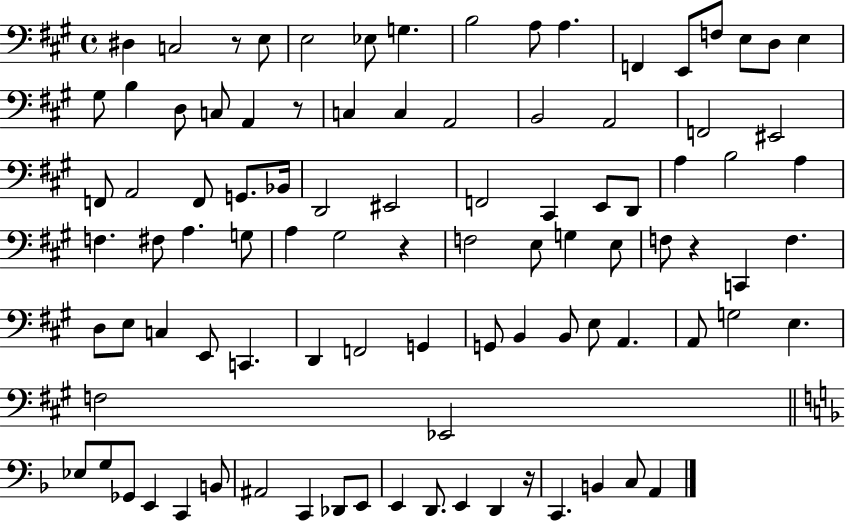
{
  \clef bass
  \time 4/4
  \defaultTimeSignature
  \key a \major
  dis4 c2 r8 e8 | e2 ees8 g4. | b2 a8 a4. | f,4 e,8 f8 e8 d8 e4 | \break gis8 b4 d8 c8 a,4 r8 | c4 c4 a,2 | b,2 a,2 | f,2 eis,2 | \break f,8 a,2 f,8 g,8. bes,16 | d,2 eis,2 | f,2 cis,4 e,8 d,8 | a4 b2 a4 | \break f4. fis8 a4. g8 | a4 gis2 r4 | f2 e8 g4 e8 | f8 r4 c,4 f4. | \break d8 e8 c4 e,8 c,4. | d,4 f,2 g,4 | g,8 b,4 b,8 e8 a,4. | a,8 g2 e4. | \break f2 ees,2 | \bar "||" \break \key f \major ees8 g8 ges,8 e,4 c,4 b,8 | ais,2 c,4 des,8 e,8 | e,4 d,8. e,4 d,4 r16 | c,4. b,4 c8 a,4 | \break \bar "|."
}